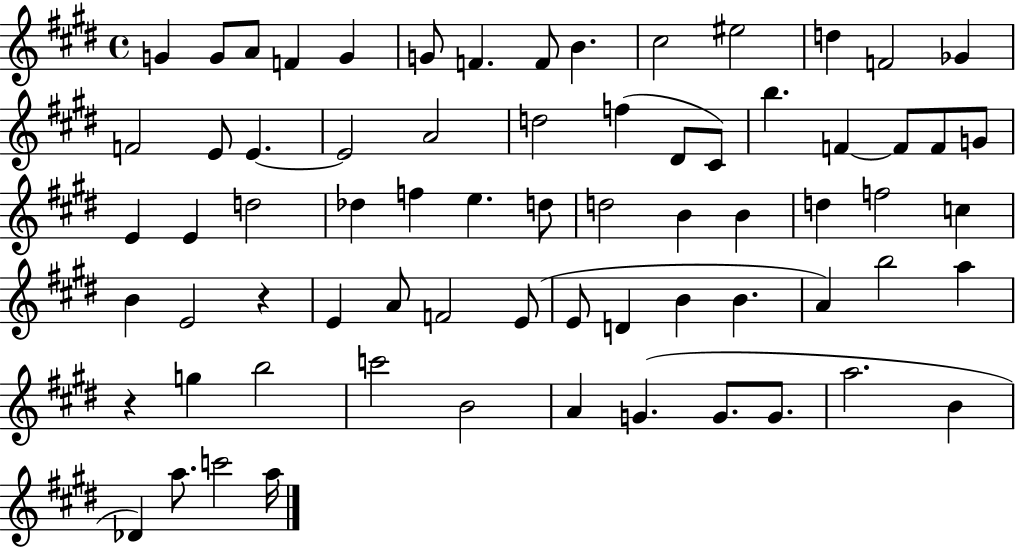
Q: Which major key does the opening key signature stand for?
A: E major